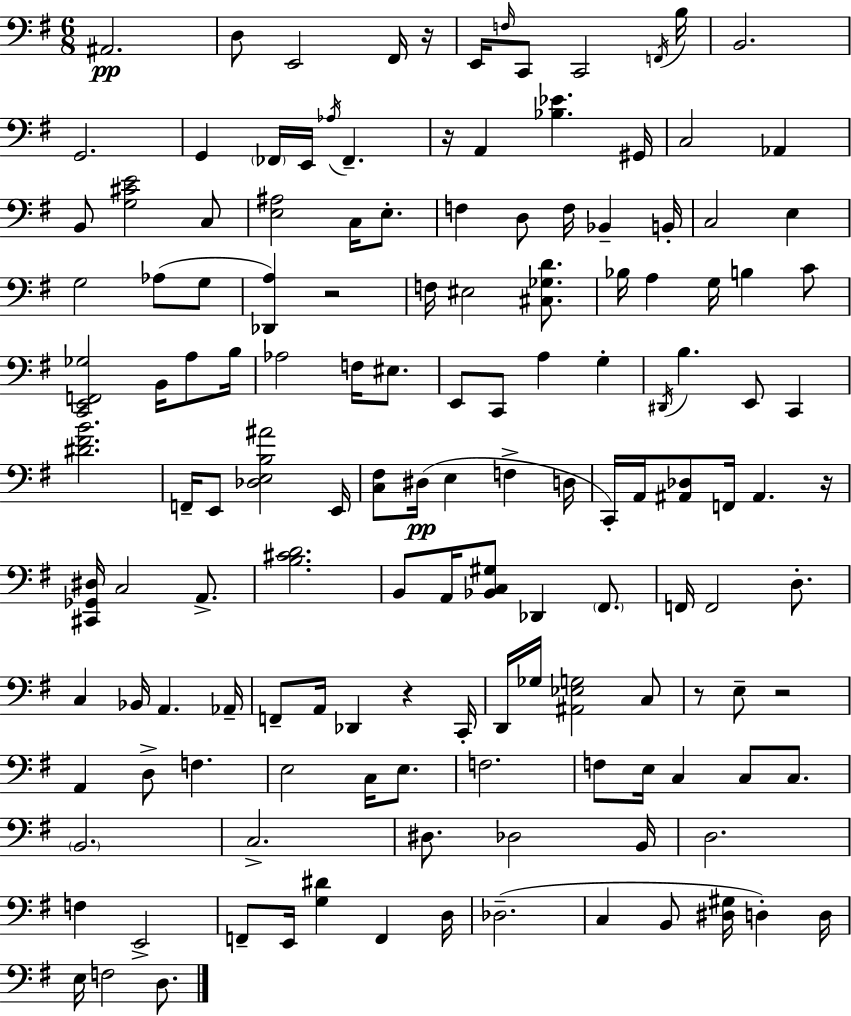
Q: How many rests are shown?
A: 7